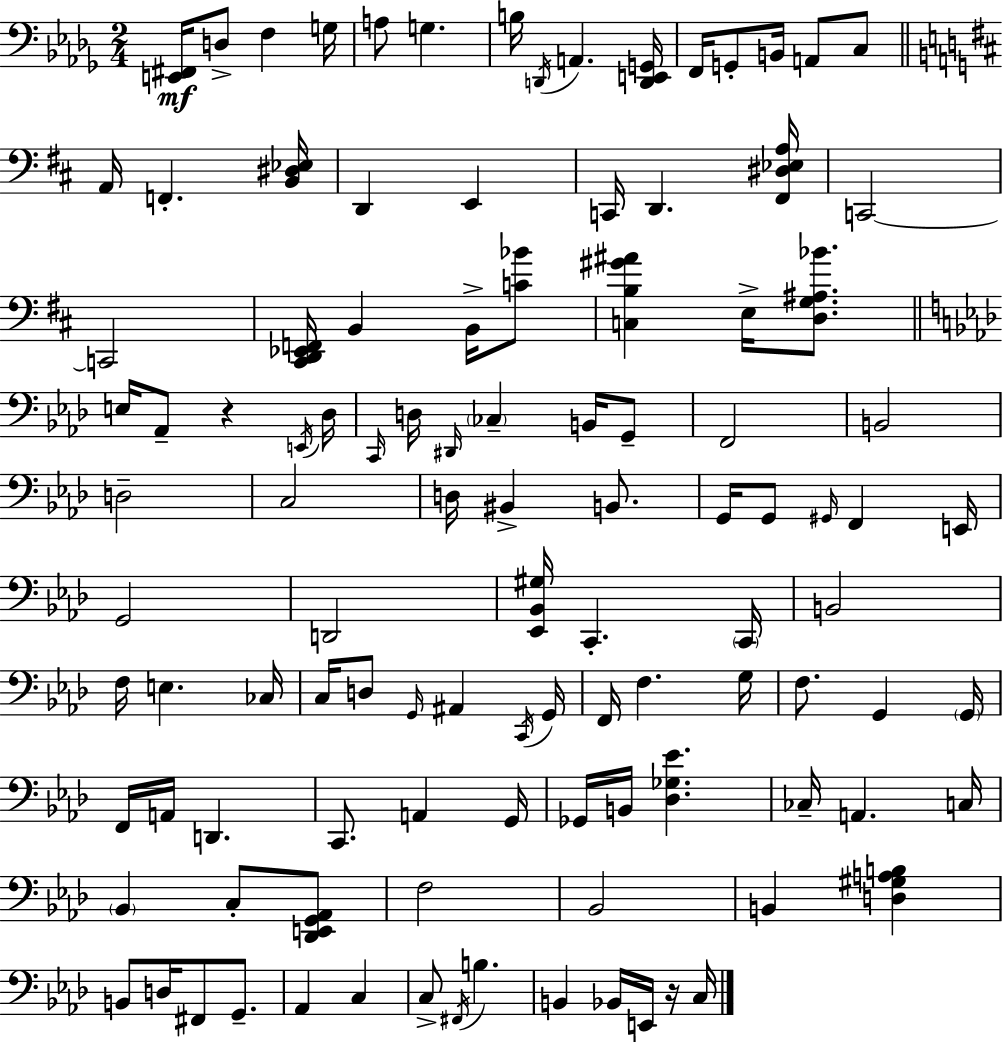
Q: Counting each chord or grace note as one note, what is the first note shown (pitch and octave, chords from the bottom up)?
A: [E2,F#2]